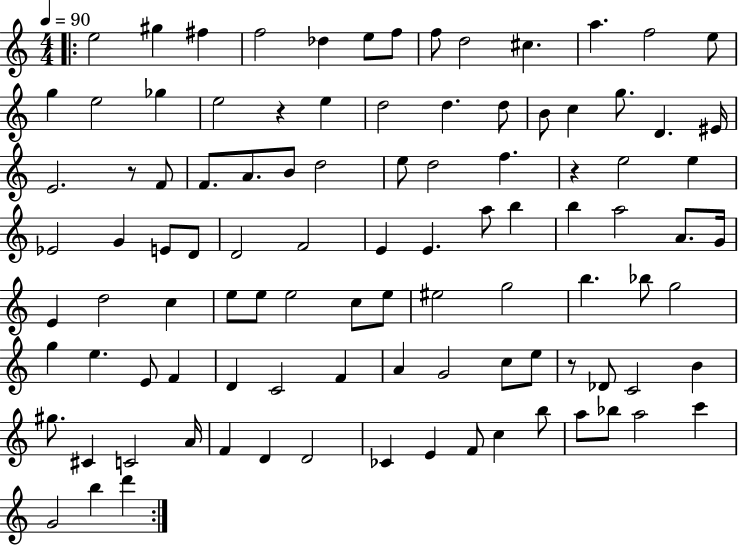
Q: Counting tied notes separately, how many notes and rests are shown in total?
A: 101